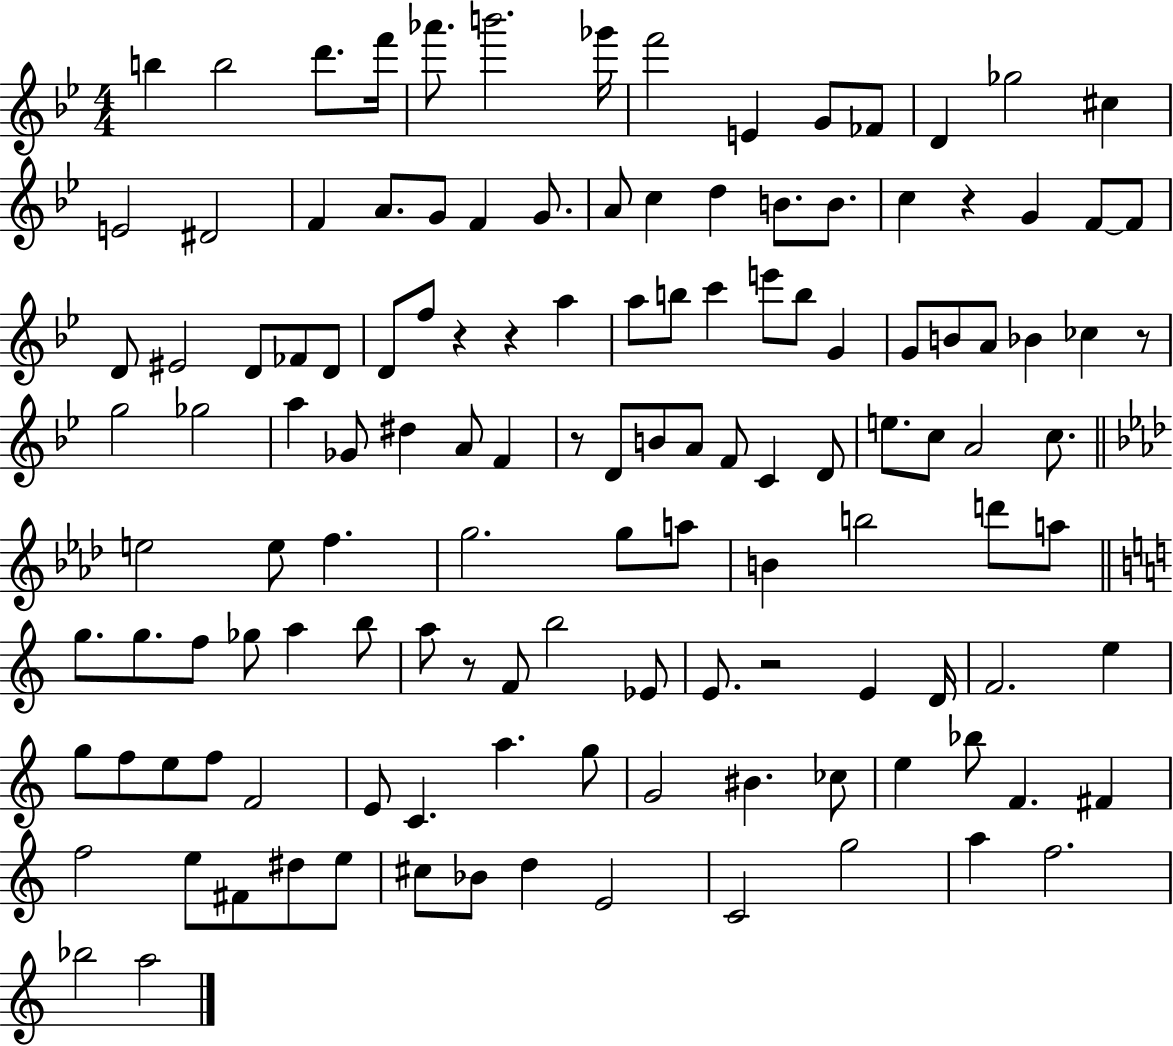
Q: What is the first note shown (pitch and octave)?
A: B5